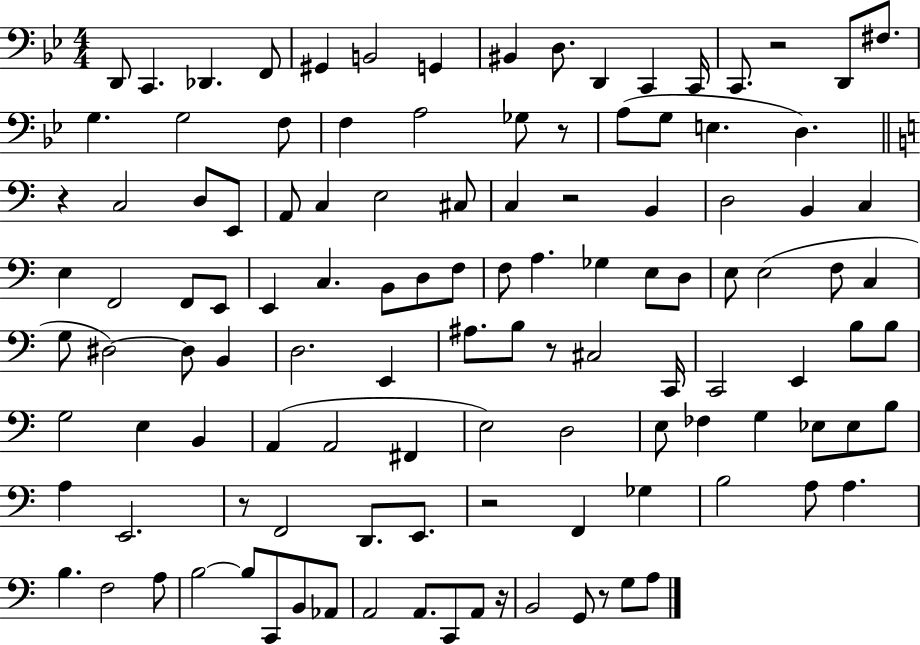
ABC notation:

X:1
T:
M:4/4
L:1/8
K:Bb clef=bass
D,, C,,3 _D,,3 F,, | ^G,,2 =B,,4 =G,,2 | ^B,,2 D,3/2 D,,2 C,,2 C,,/2 | C,,3/2 z4 D,, ^F,3/2 |
G,3 G,4 F, | F,2 A,4 _G, z | (A, G, =E,3 D,3) ||
K:Am clef=bass
z2 C,4 D, E,, | A,, C,2 E,4 ^C, | C,2 z4 B,,2 | D,4 B,,2 C,2 |
E,2 F,,4 F,, E,, | E,,2 C,3 B,, D, F, | F, A,3 _G,2 E, D, | E, (E,4 F, C,2 |
G, ^D,4-) ^D, B,,2 | D,6 E,,2 | ^A,3/2 B, z ^C,4 =C,,/2 | C,,4 E,,2 B, B, |
G,4 E,2 B,,2 | (A,,2 A,,4 ^F,,2 | E,4) D,4 | E, _F,2 G,2 _E, _E, B, |
A,2 E,,6 | z F,,4 D,,3/2 E,,3/2 | z4 F,,2 _G,2 | B,4 A, A,3 |
B,3 F,4 A, | B,4- B, C,, B,, _A,, | A,,4 A,,3/2 C,, A,, z/2 | B,,4 G,, z G, A, |]